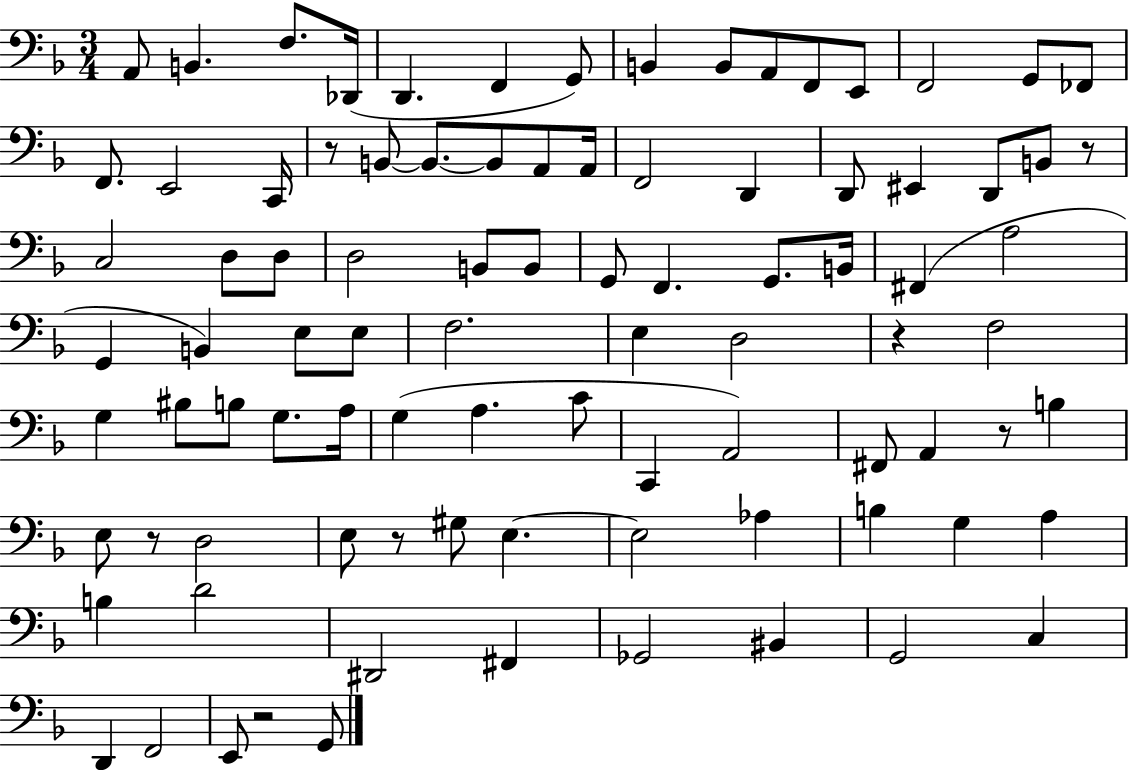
A2/e B2/q. F3/e. Db2/s D2/q. F2/q G2/e B2/q B2/e A2/e F2/e E2/e F2/h G2/e Fb2/e F2/e. E2/h C2/s R/e B2/e B2/e. B2/e A2/e A2/s F2/h D2/q D2/e E#2/q D2/e B2/e R/e C3/h D3/e D3/e D3/h B2/e B2/e G2/e F2/q. G2/e. B2/s F#2/q A3/h G2/q B2/q E3/e E3/e F3/h. E3/q D3/h R/q F3/h G3/q B#3/e B3/e G3/e. A3/s G3/q A3/q. C4/e C2/q A2/h F#2/e A2/q R/e B3/q E3/e R/e D3/h E3/e R/e G#3/e E3/q. E3/h Ab3/q B3/q G3/q A3/q B3/q D4/h D#2/h F#2/q Gb2/h B#2/q G2/h C3/q D2/q F2/h E2/e R/h G2/e